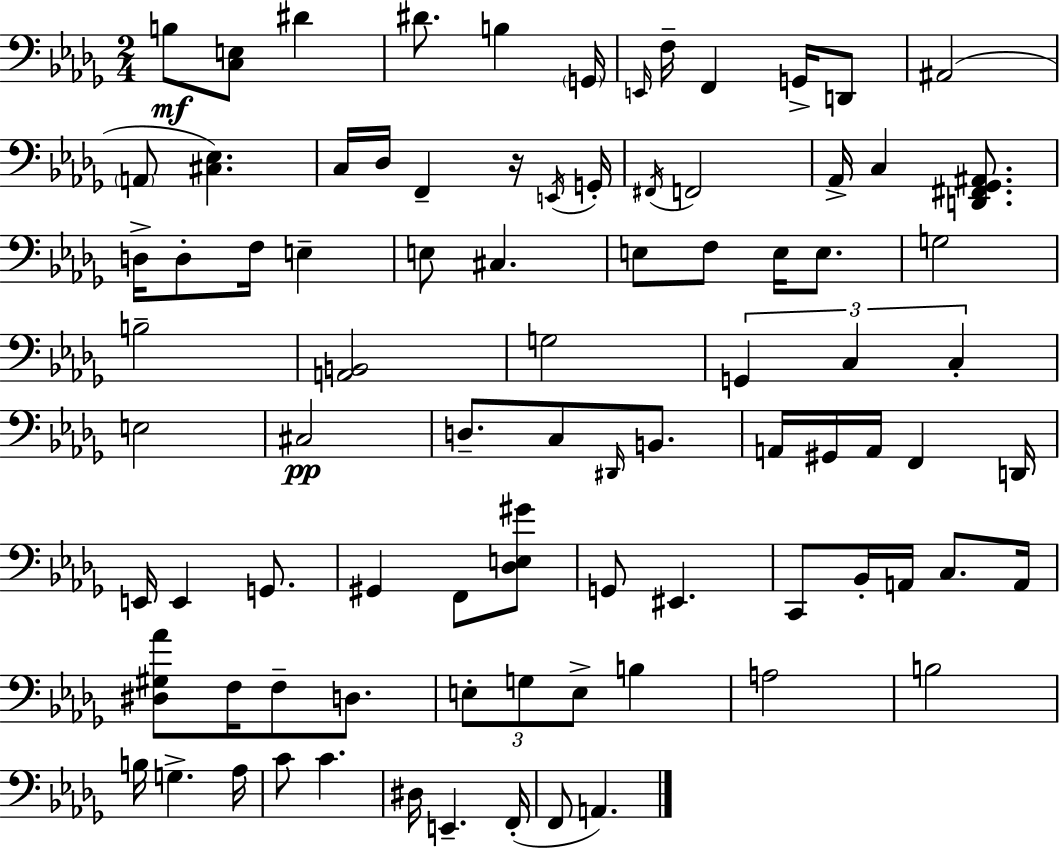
X:1
T:
M:2/4
L:1/8
K:Bbm clef=bass
!mf!=B, [C,=E,] ^D2 | ^D3/2 =B,2 =G,,/2 | {=E,,/2} !tenuto!F,/2 F,,2 !accent!=G,,/2 =D,, | (^A,,4 |
=A,, [^C,E,]3) | C,/2 D,/2 !tenuto!F,,2 z/2 {/=E,,/2} .=G,,/2 | {/^F,,/2} =F,,4 | !accent!A,,/2 C,2 [=D,,^F,,G,,^A,,]3/2 |
!accent!=D,/2 .=D, F,/2 !tenuto!=E,2 | =E, ^C,3 | =E, F, =E,/2 =E,3/2 | =G,4 |
!tenuto!=B,4 | [=A,,=B,,]4 | =G,4 | (3=G,,2 C,2 .C,2 |
=E,4 | !pp!^C,4 | !tenuto!=D,3/2 C, {^D,,/2} =B,,3/2 | =A,,/2 ^G,,/2 =A,,/2 F,,2 =D,,/2 |
=E,,/2 =E,,2 =G,,3/2 | ^G,,2 F,, [D,=E,^G] | =G,, ^E,,3 | C,, .B,,/2 =A,,/2 C,3/2 =A,,/2 |
[^D,^G,A] F,/2 !tenuto!F, =D,3/2 | (3.=E, =G, !accent!=E, =B,2 | =A,4 | =B,4 |
=B,/2 !accent!=G,3 A,/2 | C C3 | ^D,/2 !tenuto!=E,,3 (.F,,/2 | F,, =A,,3) |]